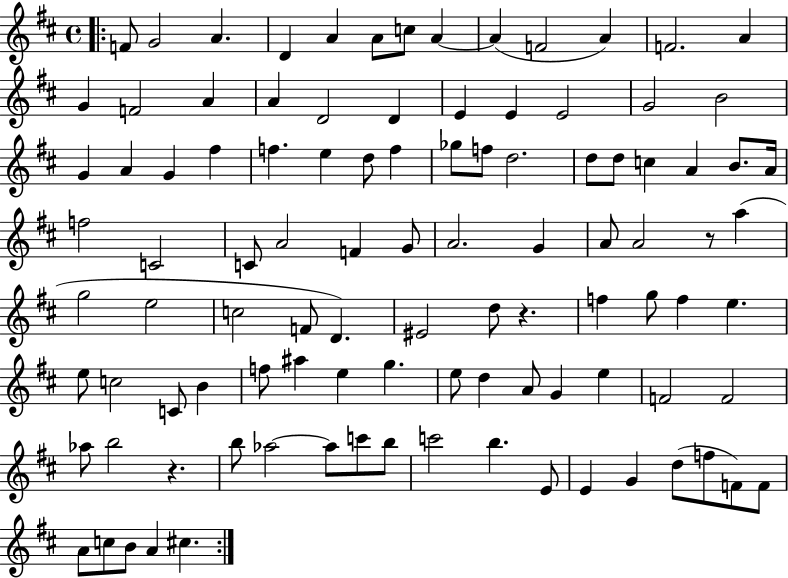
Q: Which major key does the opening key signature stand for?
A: D major